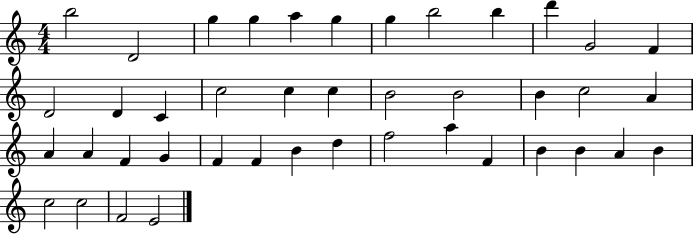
{
  \clef treble
  \numericTimeSignature
  \time 4/4
  \key c \major
  b''2 d'2 | g''4 g''4 a''4 g''4 | g''4 b''2 b''4 | d'''4 g'2 f'4 | \break d'2 d'4 c'4 | c''2 c''4 c''4 | b'2 b'2 | b'4 c''2 a'4 | \break a'4 a'4 f'4 g'4 | f'4 f'4 b'4 d''4 | f''2 a''4 f'4 | b'4 b'4 a'4 b'4 | \break c''2 c''2 | f'2 e'2 | \bar "|."
}